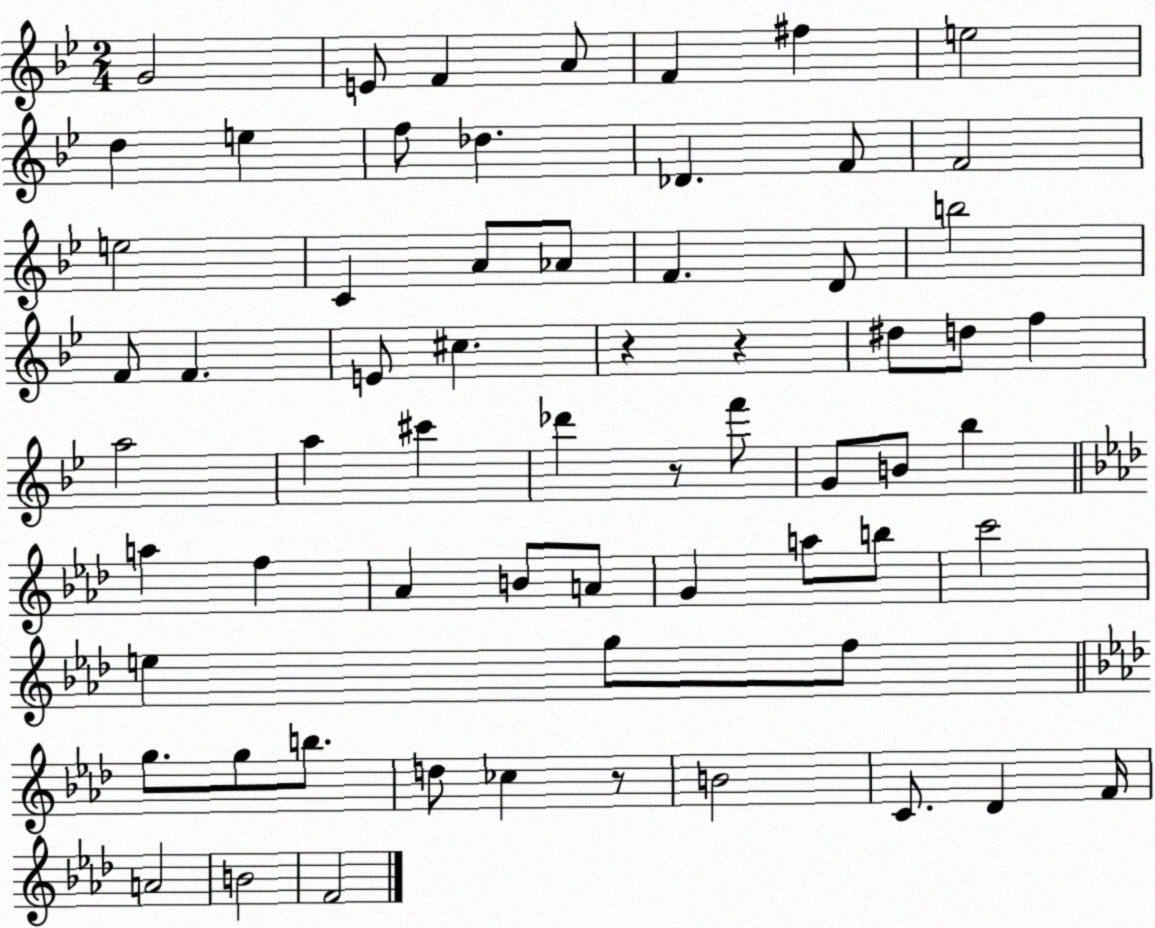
X:1
T:
M:2/4
L:1/8
K:Bb
G4 | =E F2 A | F2 ^f2 | =e4 |
d2 =e2 | f _d3 | _D3 F | F4 |
=e4 | C2 A _A | F3 D | =b4 |
F F3 | =E ^c3 | z2 z2 | ^d =d f2 |
a4 | a2 ^c'2 | _d'2 z f' | G =B _b2 ||
K:Fm
=a2 f2 | A2 =B =A | G2 =a =b | c'4 |
=e2 g f ||
K:Ab
g3/2 g =b3/2 | =d _c2 z | =B4 | C3/2 D2 F/2 |
=A4 | =B4 | F4 |]